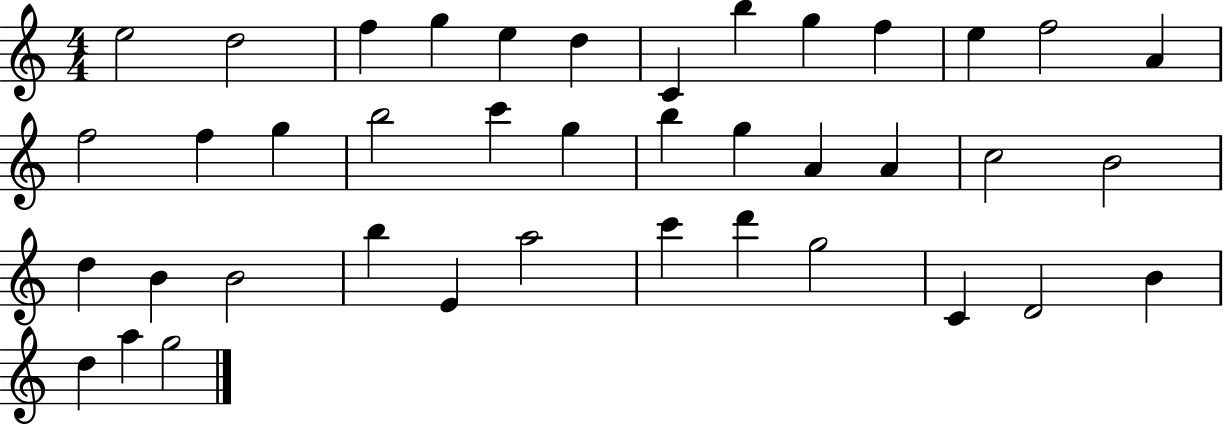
E5/h D5/h F5/q G5/q E5/q D5/q C4/q B5/q G5/q F5/q E5/q F5/h A4/q F5/h F5/q G5/q B5/h C6/q G5/q B5/q G5/q A4/q A4/q C5/h B4/h D5/q B4/q B4/h B5/q E4/q A5/h C6/q D6/q G5/h C4/q D4/h B4/q D5/q A5/q G5/h